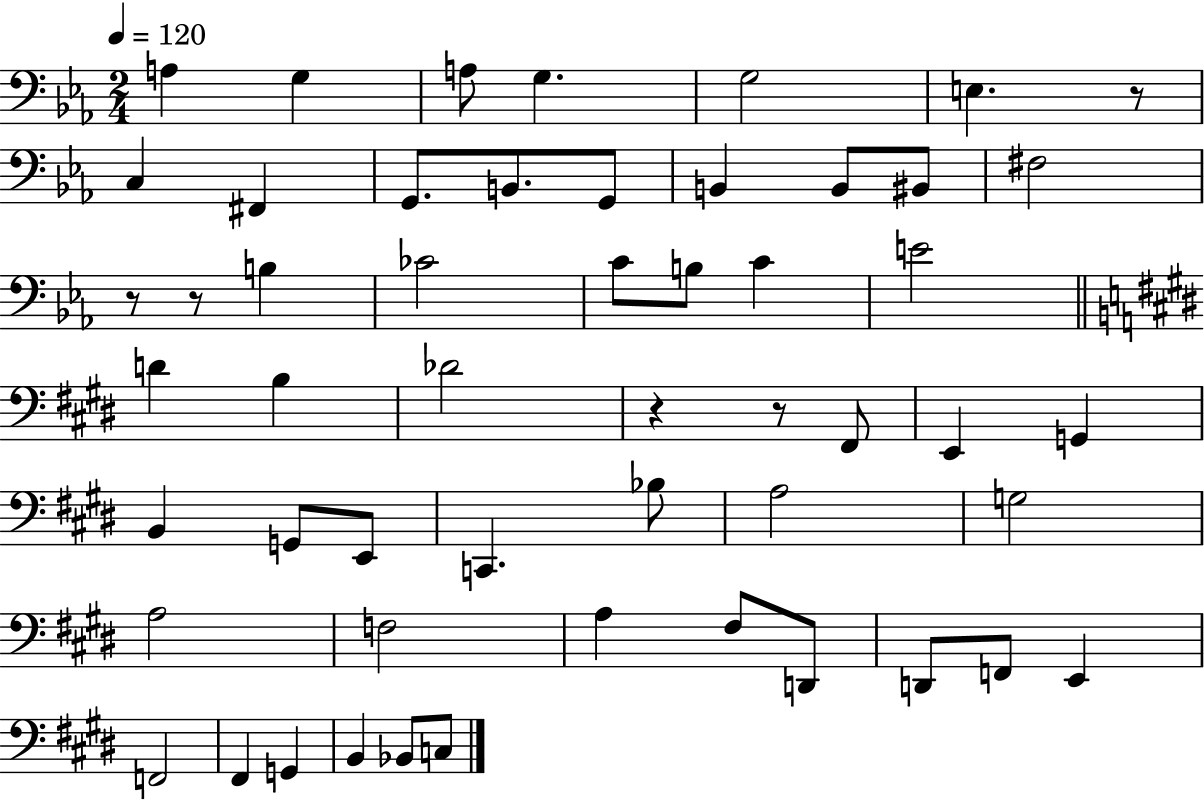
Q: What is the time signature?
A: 2/4